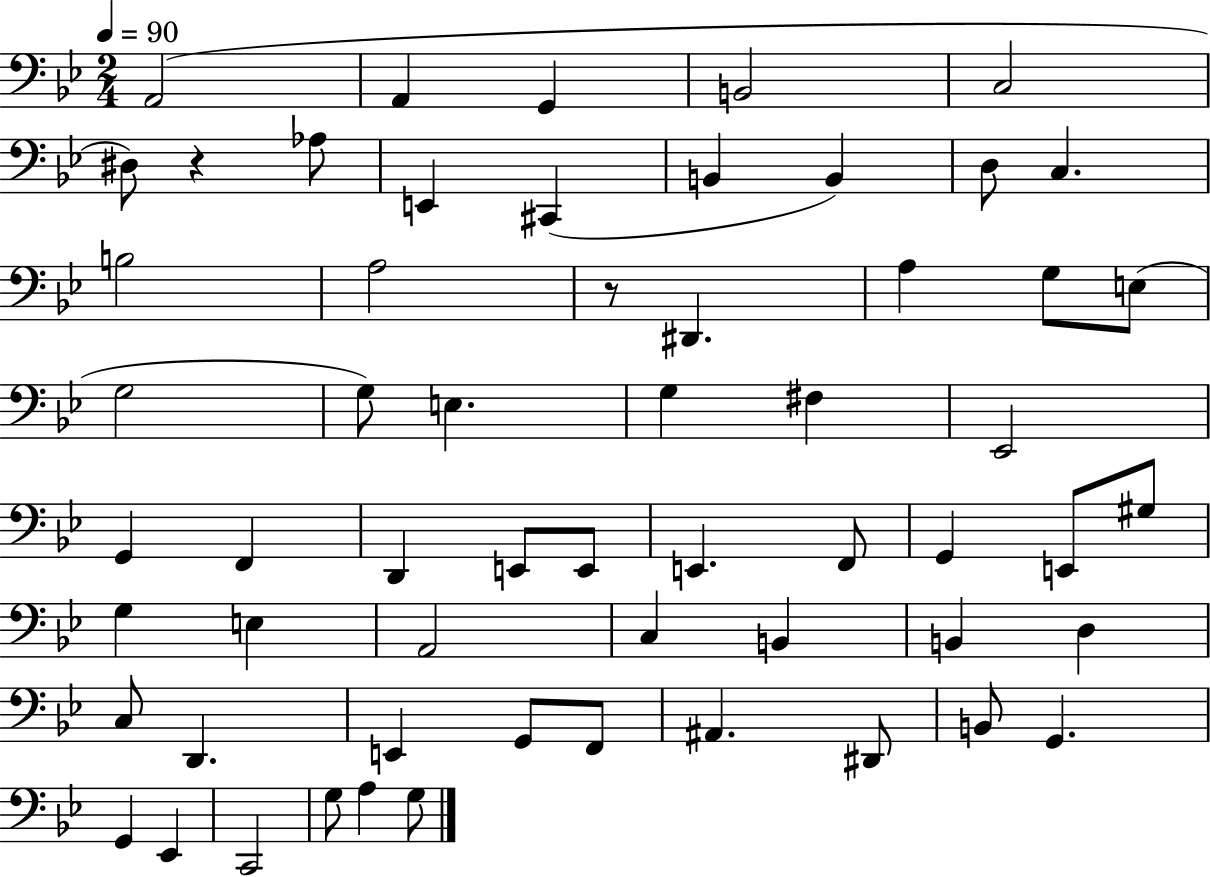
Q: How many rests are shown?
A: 2